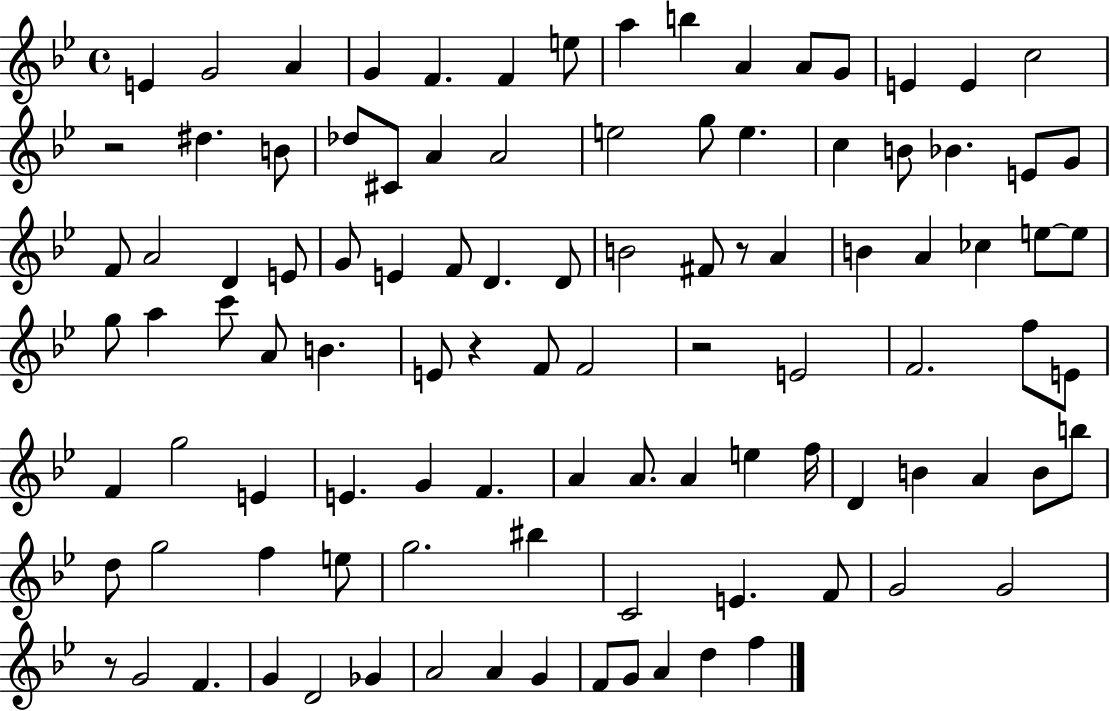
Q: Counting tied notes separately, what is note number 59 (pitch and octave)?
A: F4